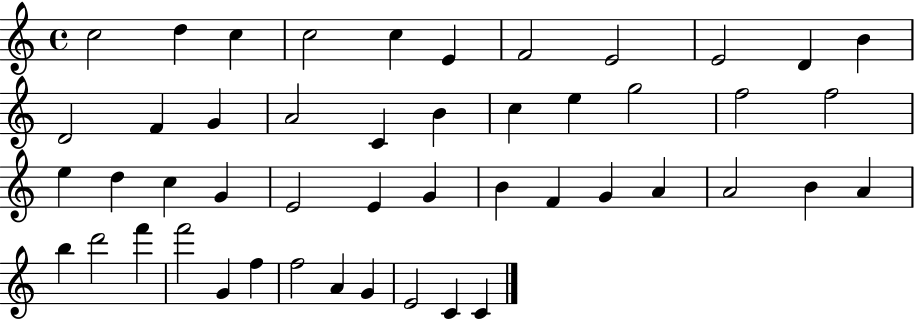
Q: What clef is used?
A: treble